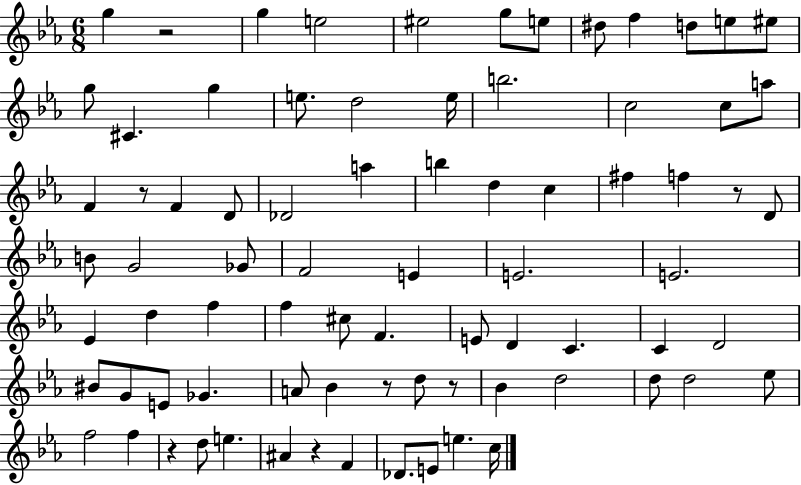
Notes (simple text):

G5/q R/h G5/q E5/h E#5/h G5/e E5/e D#5/e F5/q D5/e E5/e E#5/e G5/e C#4/q. G5/q E5/e. D5/h E5/s B5/h. C5/h C5/e A5/e F4/q R/e F4/q D4/e Db4/h A5/q B5/q D5/q C5/q F#5/q F5/q R/e D4/e B4/e G4/h Gb4/e F4/h E4/q E4/h. E4/h. Eb4/q D5/q F5/q F5/q C#5/e F4/q. E4/e D4/q C4/q. C4/q D4/h B#4/e G4/e E4/e Gb4/q. A4/e Bb4/q R/e D5/e R/e Bb4/q D5/h D5/e D5/h Eb5/e F5/h F5/q R/q D5/e E5/q. A#4/q R/q F4/q Db4/e. E4/e E5/q. C5/s